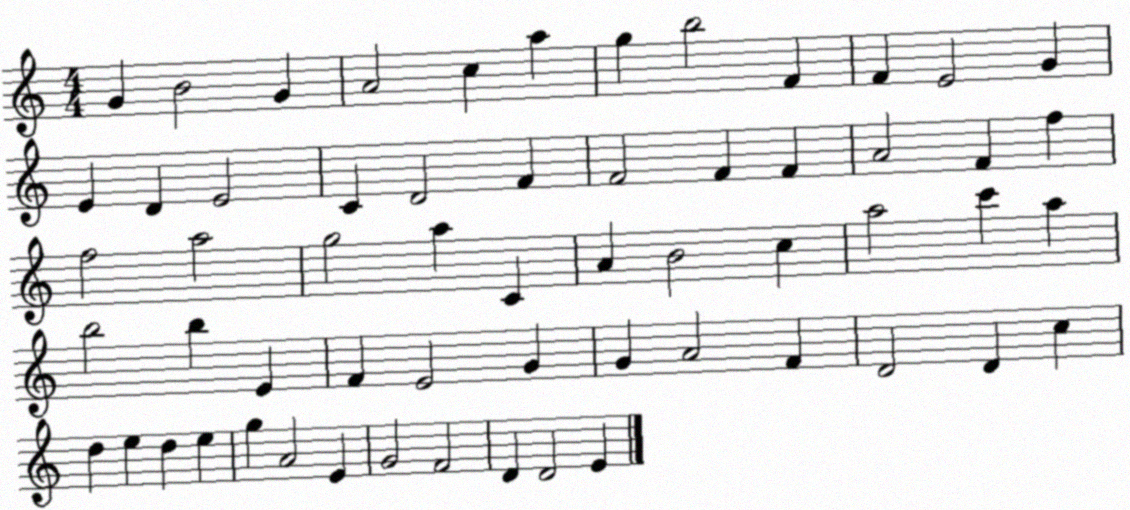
X:1
T:
M:4/4
L:1/8
K:C
G2 B4 G2 | A4 c2 a2 | g2 b4 F2 | F2 E4 G2 |
E2 D2 E4 | C2 D4 F2 | F4 F2 F2 | A4 F2 f2 |
f4 a4 | g4 a2 C2 | A2 B4 c2 | a4 c'2 a2 |
b4 b2 E2 | F2 E4 G2 | G2 A4 F2 | D4 D2 c2 |
d2 e2 d2 e2 | g2 A4 E2 | G4 F4 | D2 D4 E2 |]